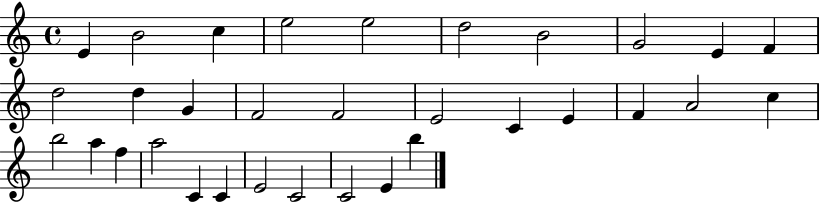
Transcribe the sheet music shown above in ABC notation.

X:1
T:
M:C
L:1/8
K:C
E2 B4 c2 | e4 e4 | d4 B4 | G4 E2 F2 |
d4 d2 G2 | F4 F4 | E4 C2 E2 | F2 A4 c2 |
b4 a2 f2 | a4 C2 C2 | E4 C4 | C4 E2 b2 |]